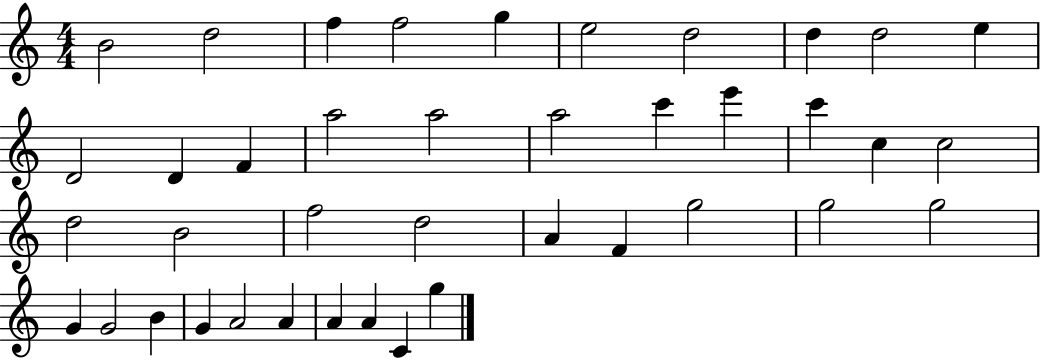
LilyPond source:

{
  \clef treble
  \numericTimeSignature
  \time 4/4
  \key c \major
  b'2 d''2 | f''4 f''2 g''4 | e''2 d''2 | d''4 d''2 e''4 | \break d'2 d'4 f'4 | a''2 a''2 | a''2 c'''4 e'''4 | c'''4 c''4 c''2 | \break d''2 b'2 | f''2 d''2 | a'4 f'4 g''2 | g''2 g''2 | \break g'4 g'2 b'4 | g'4 a'2 a'4 | a'4 a'4 c'4 g''4 | \bar "|."
}